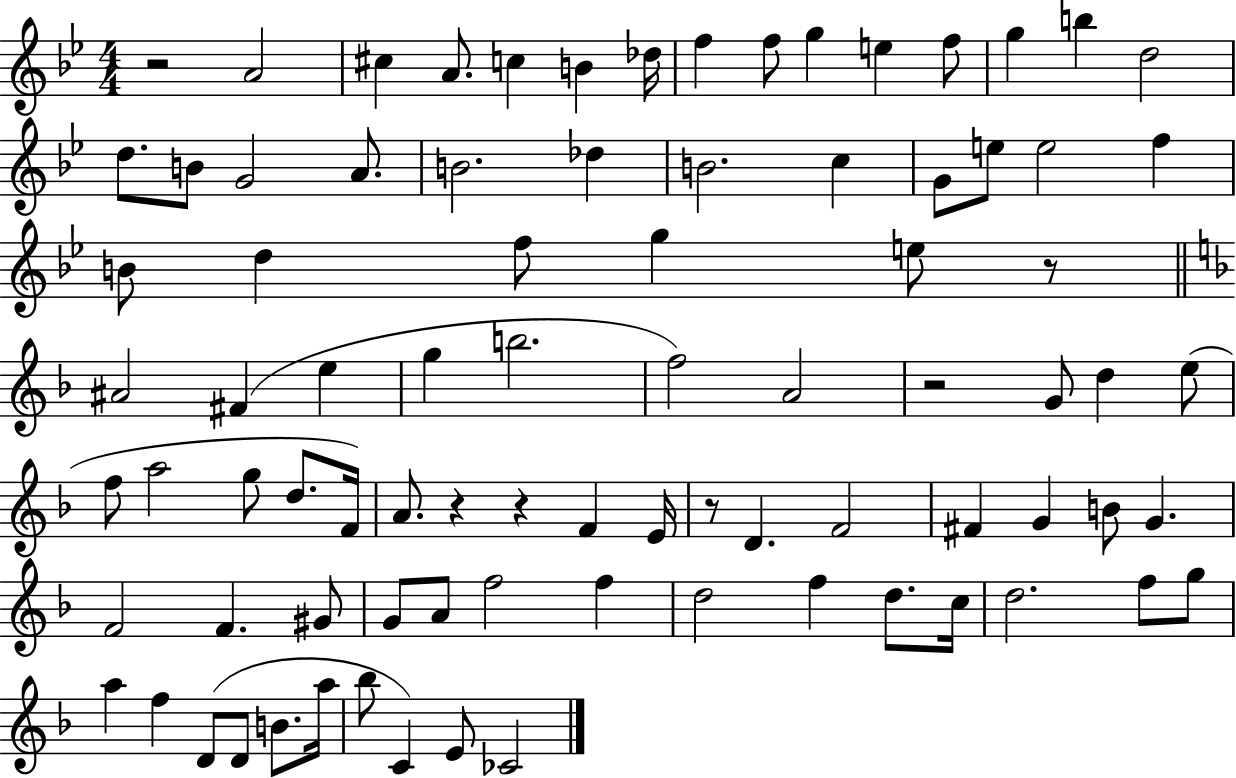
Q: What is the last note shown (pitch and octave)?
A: Cb4